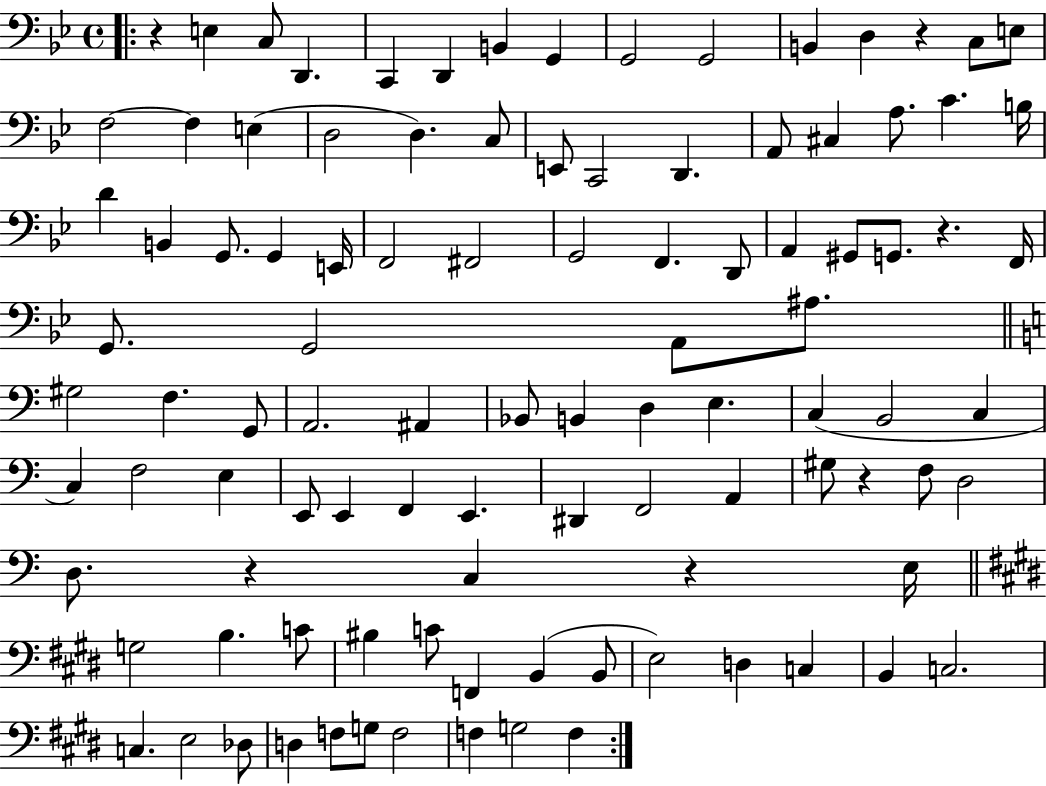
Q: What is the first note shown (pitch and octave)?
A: E3